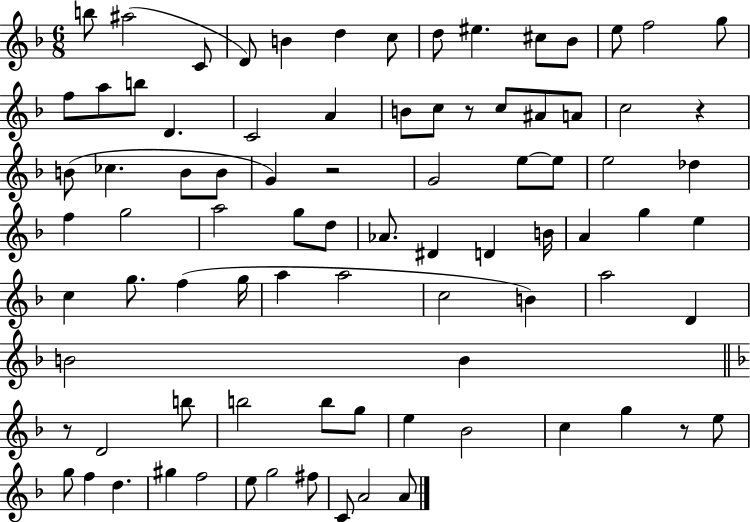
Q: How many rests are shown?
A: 5